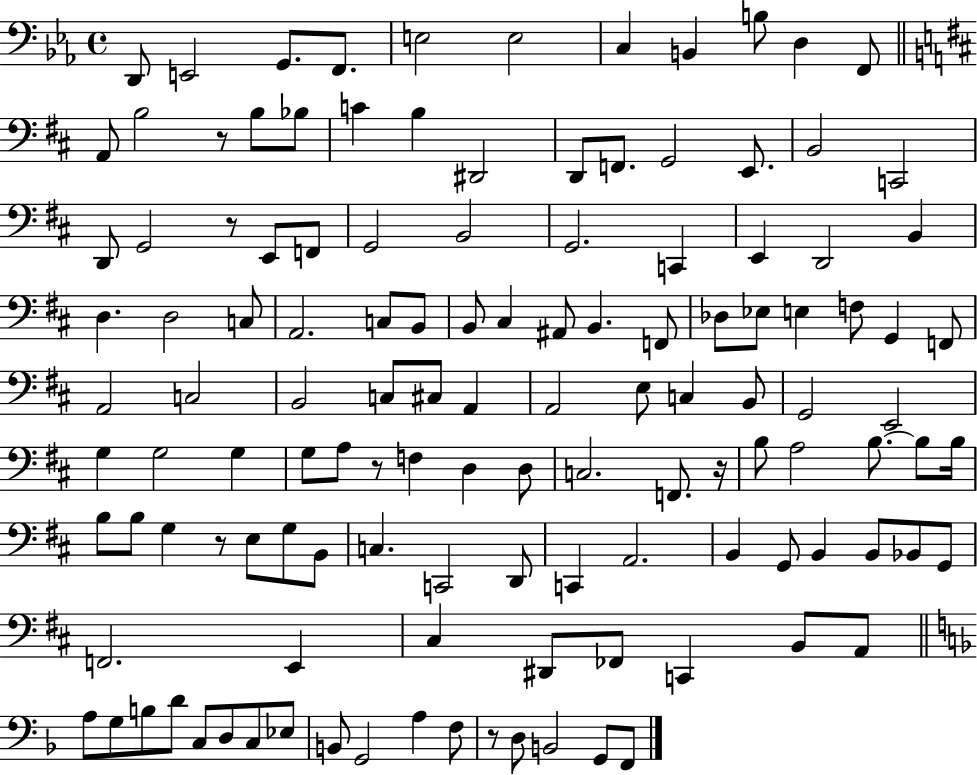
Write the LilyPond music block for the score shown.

{
  \clef bass
  \time 4/4
  \defaultTimeSignature
  \key ees \major
  d,8 e,2 g,8. f,8. | e2 e2 | c4 b,4 b8 d4 f,8 | \bar "||" \break \key d \major a,8 b2 r8 b8 bes8 | c'4 b4 dis,2 | d,8 f,8. g,2 e,8. | b,2 c,2 | \break d,8 g,2 r8 e,8 f,8 | g,2 b,2 | g,2. c,4 | e,4 d,2 b,4 | \break d4. d2 c8 | a,2. c8 b,8 | b,8 cis4 ais,8 b,4. f,8 | des8 ees8 e4 f8 g,4 f,8 | \break a,2 c2 | b,2 c8 cis8 a,4 | a,2 e8 c4 b,8 | g,2 e,2 | \break g4 g2 g4 | g8 a8 r8 f4 d4 d8 | c2. f,8. r16 | b8 a2 b8.~ b8 b16 | \break b8 b8 g4 r8 e8 g8 b,8 | c4. c,2 d,8 | c,4 a,2. | b,4 g,8 b,4 b,8 bes,8 g,8 | \break f,2. e,4 | cis4 dis,8 fes,8 c,4 b,8 a,8 | \bar "||" \break \key f \major a8 g8 b8 d'8 c8 d8 c8 ees8 | b,8 g,2 a4 f8 | r8 d8 b,2 g,8 f,8 | \bar "|."
}